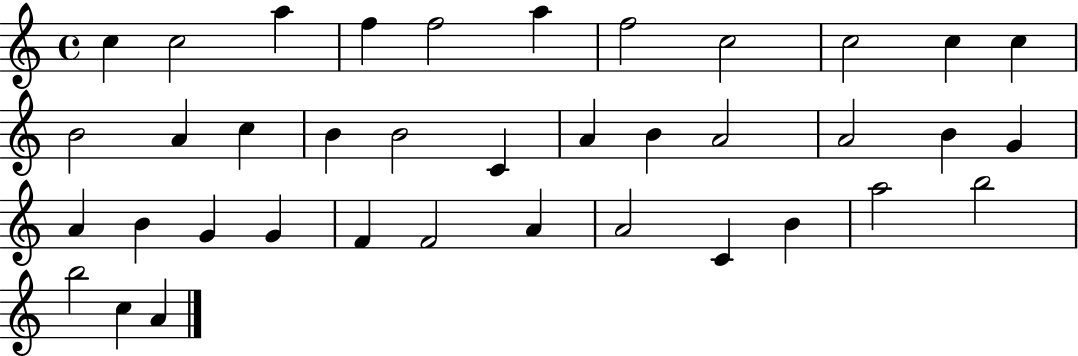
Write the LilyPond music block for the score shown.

{
  \clef treble
  \time 4/4
  \defaultTimeSignature
  \key c \major
  c''4 c''2 a''4 | f''4 f''2 a''4 | f''2 c''2 | c''2 c''4 c''4 | \break b'2 a'4 c''4 | b'4 b'2 c'4 | a'4 b'4 a'2 | a'2 b'4 g'4 | \break a'4 b'4 g'4 g'4 | f'4 f'2 a'4 | a'2 c'4 b'4 | a''2 b''2 | \break b''2 c''4 a'4 | \bar "|."
}